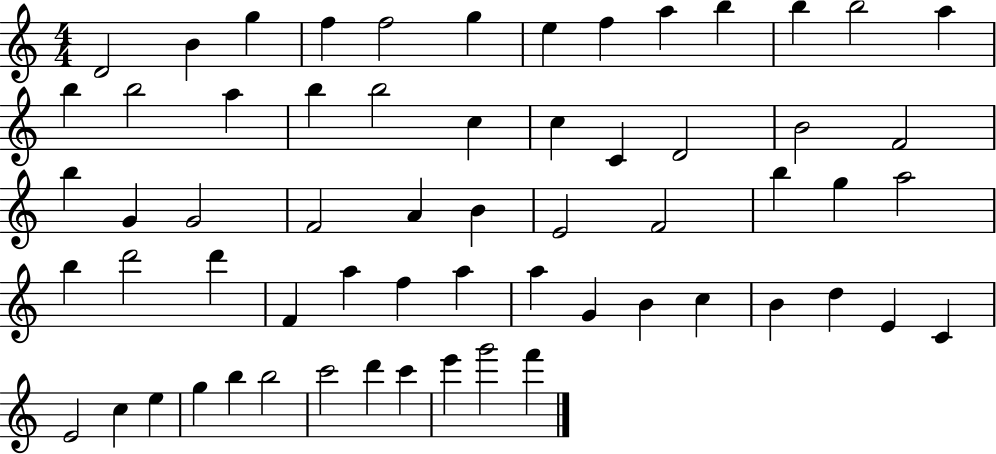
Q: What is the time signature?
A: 4/4